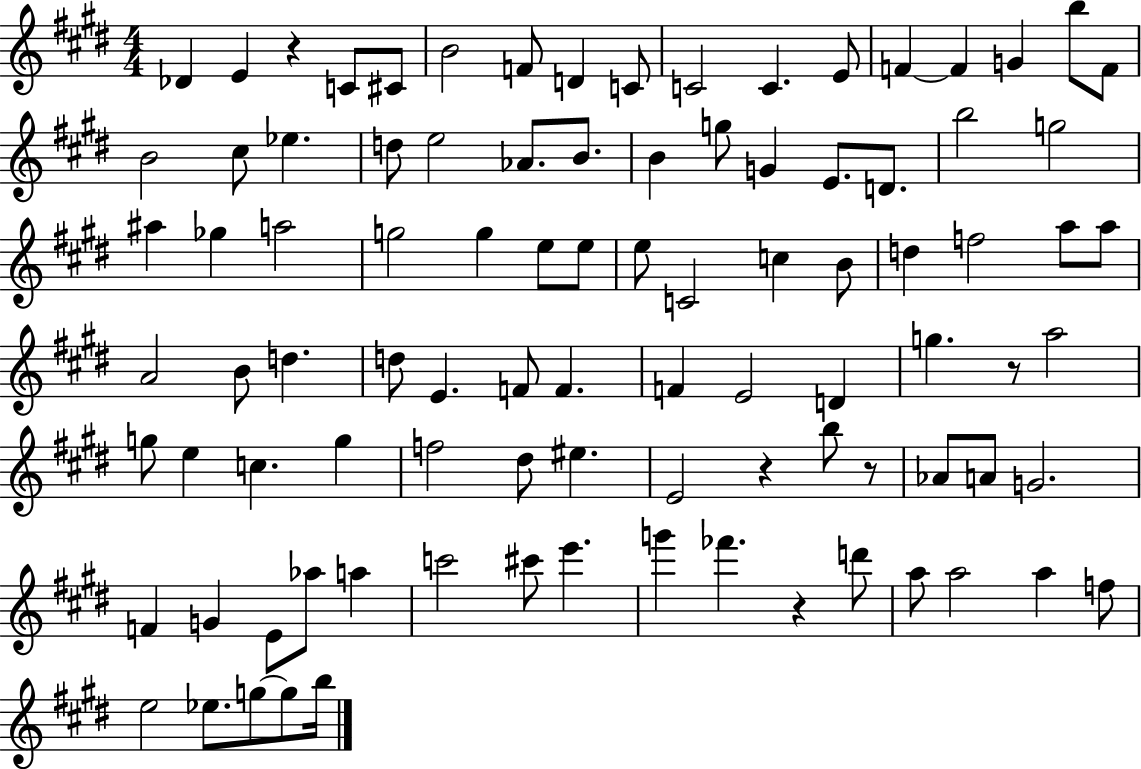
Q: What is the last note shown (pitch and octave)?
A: B5